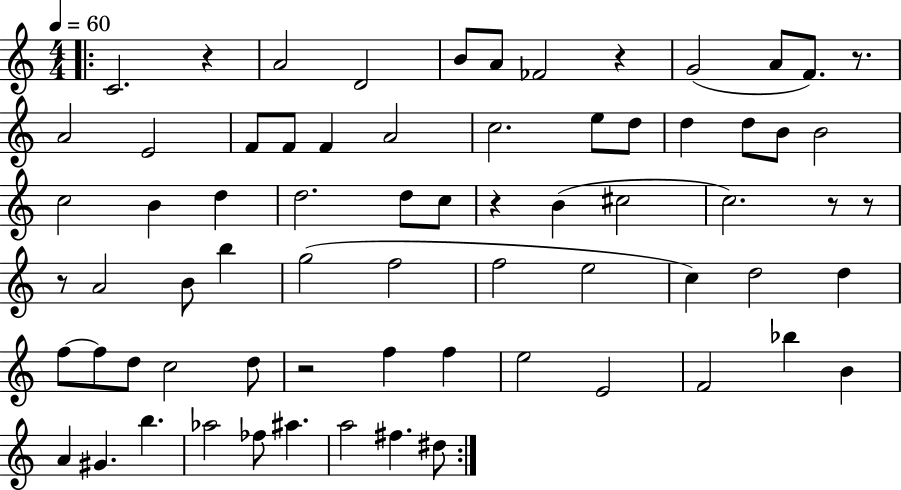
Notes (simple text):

C4/h. R/q A4/h D4/h B4/e A4/e Fb4/h R/q G4/h A4/e F4/e. R/e. A4/h E4/h F4/e F4/e F4/q A4/h C5/h. E5/e D5/e D5/q D5/e B4/e B4/h C5/h B4/q D5/q D5/h. D5/e C5/e R/q B4/q C#5/h C5/h. R/e R/e R/e A4/h B4/e B5/q G5/h F5/h F5/h E5/h C5/q D5/h D5/q F5/e F5/e D5/e C5/h D5/e R/h F5/q F5/q E5/h E4/h F4/h Bb5/q B4/q A4/q G#4/q. B5/q. Ab5/h Fb5/e A#5/q. A5/h F#5/q. D#5/e